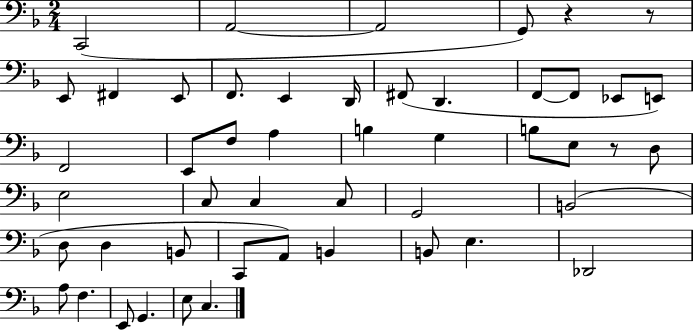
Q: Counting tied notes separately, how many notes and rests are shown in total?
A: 49